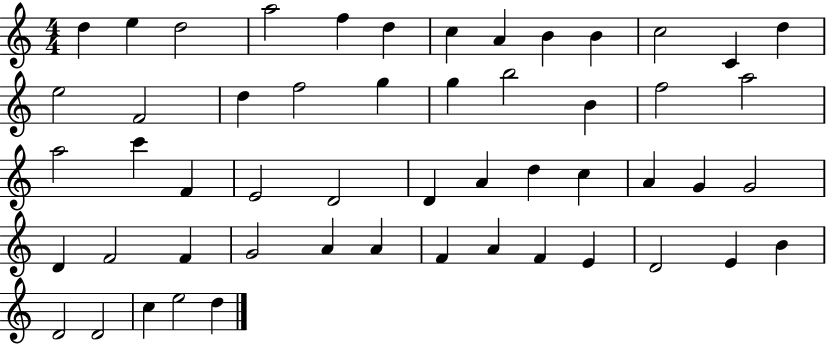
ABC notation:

X:1
T:
M:4/4
L:1/8
K:C
d2 e2 d4 | a4 f2 d2 | c2 A2 B2 B2 | c4 C2 d2 |
e4 F4 | d2 f4 g2 | g2 b4 B2 | f4 a4 |
a4 c'2 F2 | E4 D4 | D2 A2 d2 c2 | A2 G2 G4 |
D2 F4 F2 | G4 A2 A2 | F2 A2 F2 E2 | D4 E2 B2 |
D4 D4 | c2 e4 d2 |]